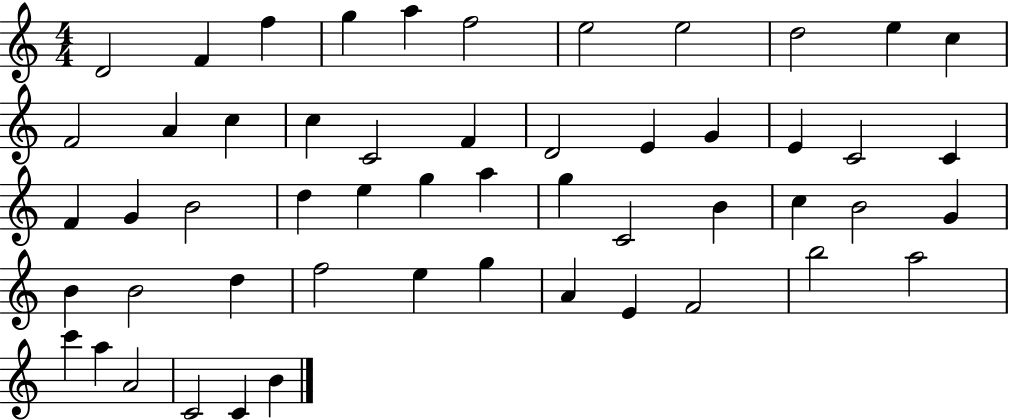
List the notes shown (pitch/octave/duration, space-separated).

D4/h F4/q F5/q G5/q A5/q F5/h E5/h E5/h D5/h E5/q C5/q F4/h A4/q C5/q C5/q C4/h F4/q D4/h E4/q G4/q E4/q C4/h C4/q F4/q G4/q B4/h D5/q E5/q G5/q A5/q G5/q C4/h B4/q C5/q B4/h G4/q B4/q B4/h D5/q F5/h E5/q G5/q A4/q E4/q F4/h B5/h A5/h C6/q A5/q A4/h C4/h C4/q B4/q